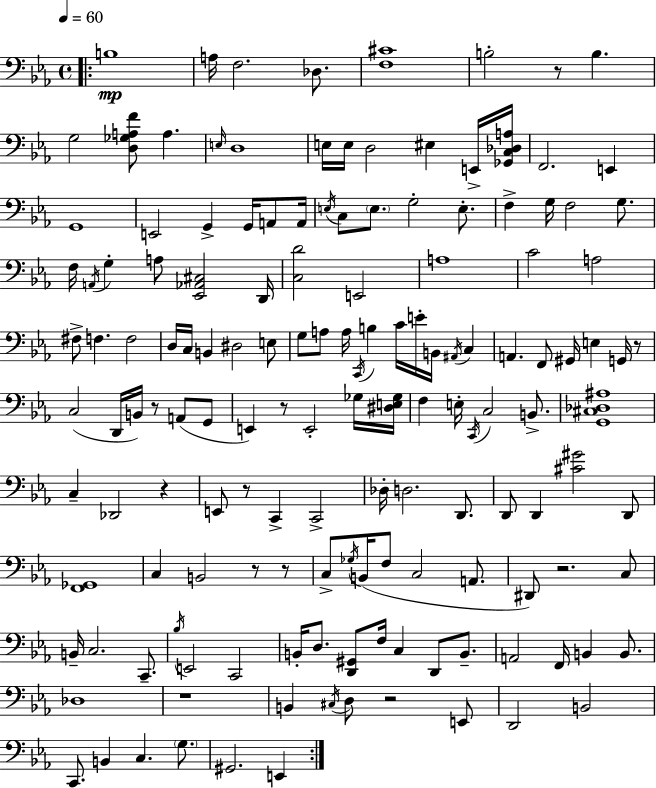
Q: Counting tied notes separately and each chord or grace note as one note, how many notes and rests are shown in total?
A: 148